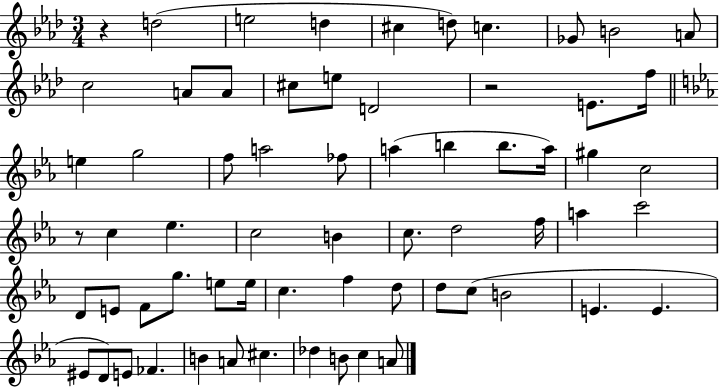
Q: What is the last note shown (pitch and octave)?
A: A4